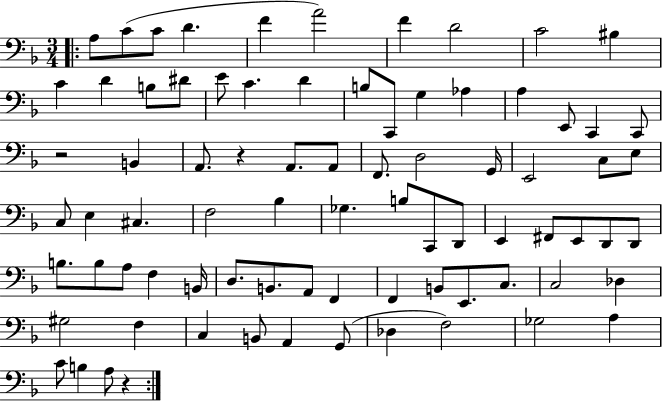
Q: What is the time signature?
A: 3/4